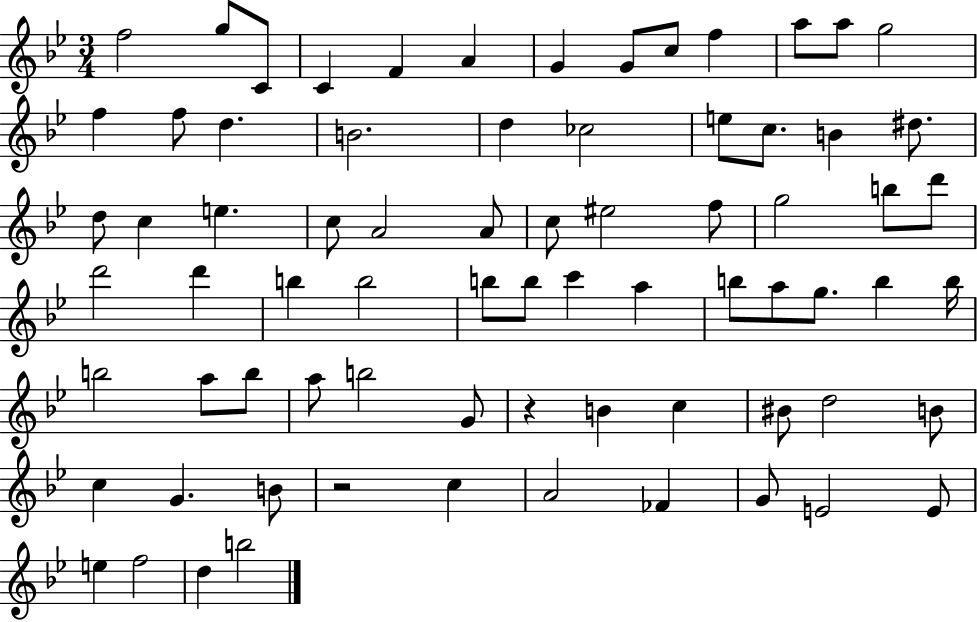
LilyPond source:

{
  \clef treble
  \numericTimeSignature
  \time 3/4
  \key bes \major
  f''2 g''8 c'8 | c'4 f'4 a'4 | g'4 g'8 c''8 f''4 | a''8 a''8 g''2 | \break f''4 f''8 d''4. | b'2. | d''4 ces''2 | e''8 c''8. b'4 dis''8. | \break d''8 c''4 e''4. | c''8 a'2 a'8 | c''8 eis''2 f''8 | g''2 b''8 d'''8 | \break d'''2 d'''4 | b''4 b''2 | b''8 b''8 c'''4 a''4 | b''8 a''8 g''8. b''4 b''16 | \break b''2 a''8 b''8 | a''8 b''2 g'8 | r4 b'4 c''4 | bis'8 d''2 b'8 | \break c''4 g'4. b'8 | r2 c''4 | a'2 fes'4 | g'8 e'2 e'8 | \break e''4 f''2 | d''4 b''2 | \bar "|."
}